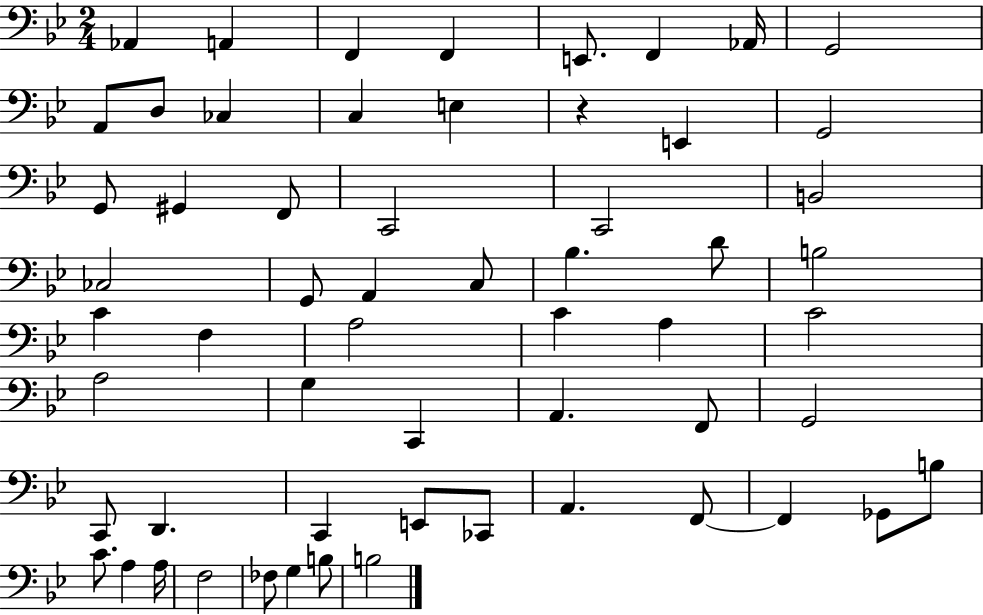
X:1
T:
M:2/4
L:1/8
K:Bb clef=bass
_A,,2 =A,,2 | F,,2 F,,2 | =E,,3/2 F,,2 _A,,/2 | G,,4 |
A,, D, _C,2 | C,2 =E,2 | z2 =E,,2 | G,,4 |
G,, ^G,,2 F,, | C,,4 | C,,4 | =B,,4 |
_C,4 | G,, A,,2 C, | B,3 D | =B,4 |
C2 F,2 | A,4 | C2 A,2 | C4 |
A,4 | G,2 C,,2 | A,,3 F,, | G,,4 |
C,, D,,3 | C,,2 =E,, _C,, | A,,3 F,,- | F,,2 _G,, =B, |
C3/2 A,2 A,/2 | F,4 | _F, G,2 =B, | =B,4 |]